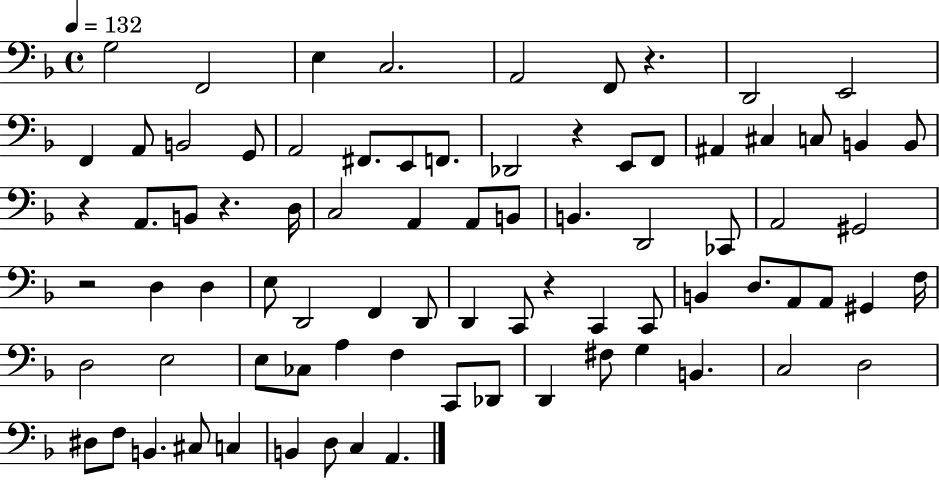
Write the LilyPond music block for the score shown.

{
  \clef bass
  \time 4/4
  \defaultTimeSignature
  \key f \major
  \tempo 4 = 132
  g2 f,2 | e4 c2. | a,2 f,8 r4. | d,2 e,2 | \break f,4 a,8 b,2 g,8 | a,2 fis,8. e,8 f,8. | des,2 r4 e,8 f,8 | ais,4 cis4 c8 b,4 b,8 | \break r4 a,8. b,8 r4. d16 | c2 a,4 a,8 b,8 | b,4. d,2 ces,8 | a,2 gis,2 | \break r2 d4 d4 | e8 d,2 f,4 d,8 | d,4 c,8 r4 c,4 c,8 | b,4 d8. a,8 a,8 gis,4 f16 | \break d2 e2 | e8 ces8 a4 f4 c,8 des,8 | d,4 fis8 g4 b,4. | c2 d2 | \break dis8 f8 b,4. cis8 c4 | b,4 d8 c4 a,4. | \bar "|."
}